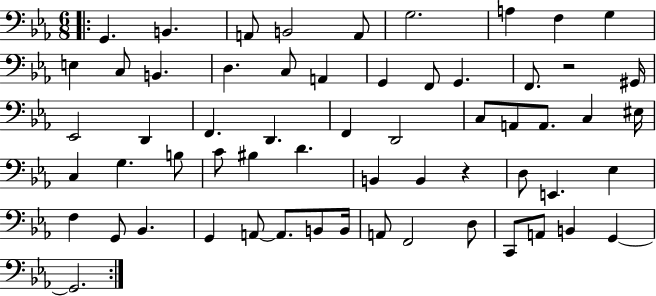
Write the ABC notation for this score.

X:1
T:
M:6/8
L:1/8
K:Eb clef=bass
|: G,,3 =B,,3 | =A,, =B,,4 =A,, | G,6 | =A,2 F,2 G,2 |
=E,2 C, =B,,3 | D,3 C, =A,,2 | G,,2 F,, G,,3 | F,,3/2 z4 ^G,,/2 |
E,,4 D,,2 | F,,3 D,,3 | F,,2 D,,4 | C, =A,, =A,,3/2 C,2 ^E,/2 |
C,2 G,3 =B, | C ^B,2 D3 | =B,,2 =B,,2 z2 | D, =E,,3 _E,2 |
F,2 G,, B,,3 | G,,2 =A,,- =A,,3/2 =B,, =B,,/2 | =A,, F,,4 D, | C,, =A,, =B,,2 G,,2- |
G,,6 :|